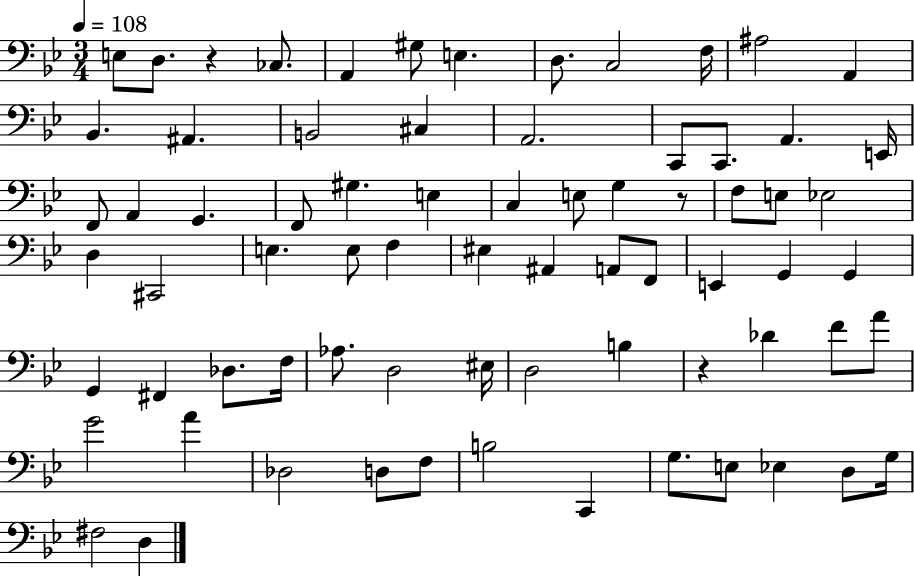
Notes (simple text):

E3/e D3/e. R/q Cb3/e. A2/q G#3/e E3/q. D3/e. C3/h F3/s A#3/h A2/q Bb2/q. A#2/q. B2/h C#3/q A2/h. C2/e C2/e. A2/q. E2/s F2/e A2/q G2/q. F2/e G#3/q. E3/q C3/q E3/e G3/q R/e F3/e E3/e Eb3/h D3/q C#2/h E3/q. E3/e F3/q E#3/q A#2/q A2/e F2/e E2/q G2/q G2/q G2/q F#2/q Db3/e. F3/s Ab3/e. D3/h E#3/s D3/h B3/q R/q Db4/q F4/e A4/e G4/h A4/q Db3/h D3/e F3/e B3/h C2/q G3/e. E3/e Eb3/q D3/e G3/s F#3/h D3/q